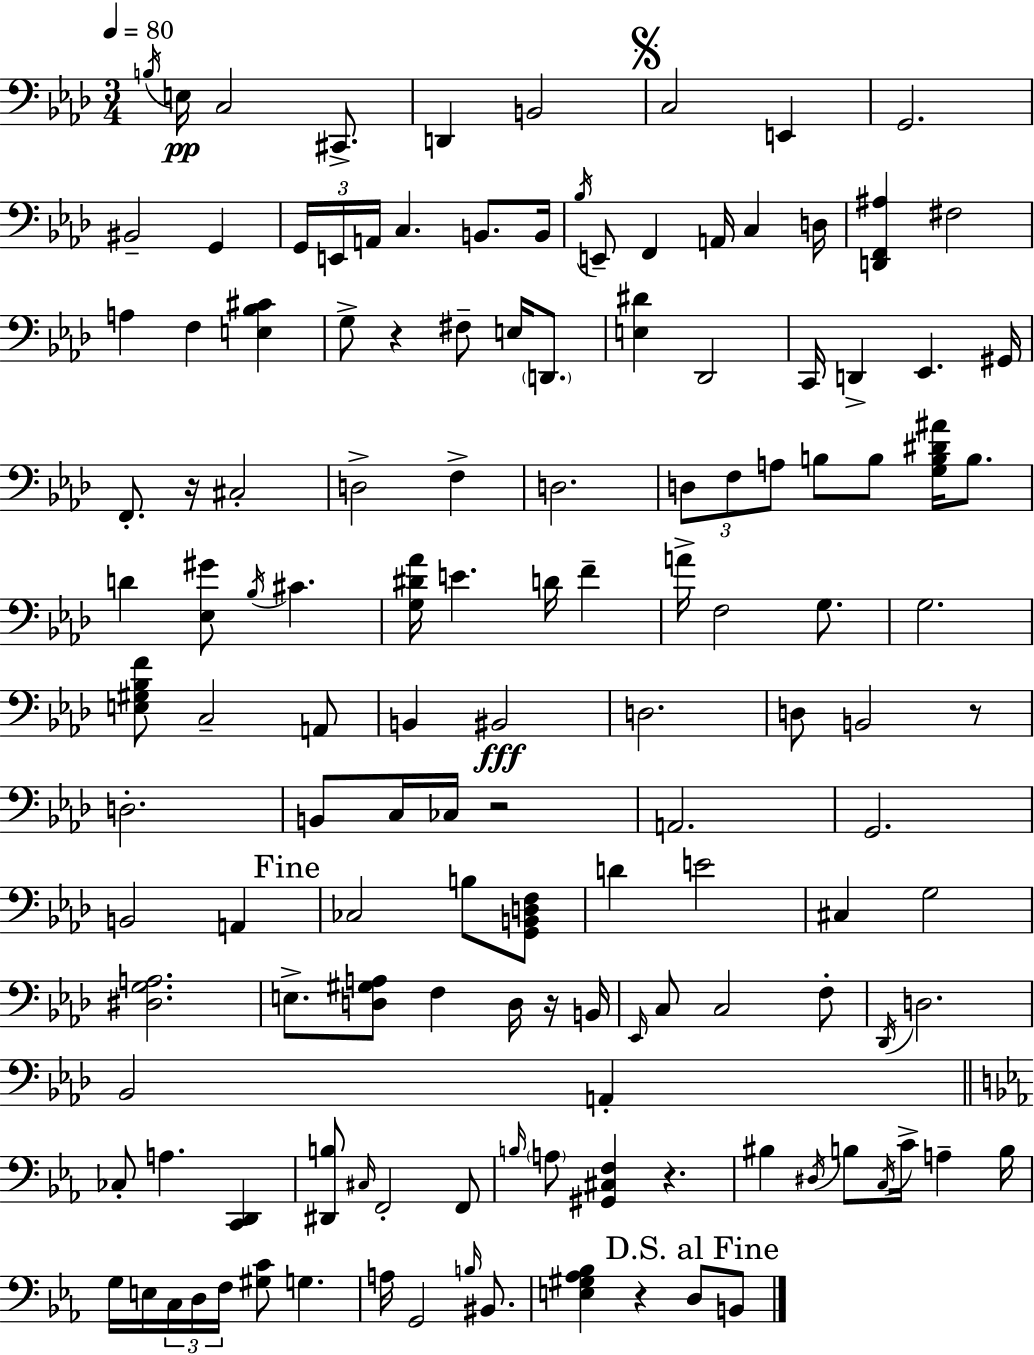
{B3/s} E3/s C3/h C#2/e. D2/q B2/h C3/h E2/q G2/h. B#2/h G2/q 3(G2/s E2/s A2/s) C3/q. B2/e. B2/s {Bb3/s} E2/e F2/q A2/s C3/q D3/s [D2,F2,A#3]/q F#3/h A3/q F3/q [E3,Bb3,C#4]/q G3/e R/q F#3/e E3/s D2/e. [E3,D#4]/q Db2/h C2/s D2/q Eb2/q. G#2/s F2/e. R/s C#3/h D3/h F3/q D3/h. 3(D3/e F3/e A3/e) B3/e B3/e [G3,B3,D#4,A#4]/s B3/e. D4/q [Eb3,G#4]/e {Bb3/s} C#4/q. [G3,D#4,Ab4]/s E4/q. D4/s F4/q A4/s F3/h G3/e. G3/h. [E3,G#3,Bb3,F4]/e C3/h A2/e B2/q B#2/h D3/h. D3/e B2/h R/e D3/h. B2/e C3/s Cb3/s R/h A2/h. G2/h. B2/h A2/q Cb3/h B3/e [G2,B2,D3,F3]/e D4/q E4/h C#3/q G3/h [D#3,G3,A3]/h. E3/e. [D3,G#3,A3]/e F3/q D3/s R/s B2/s {Eb2/s} C3/e C3/h F3/e {Db2/s} D3/h. Bb2/h A2/q Cb3/e A3/q. [C2,D2]/q [D#2,B3]/e {C#3/s} F2/h F2/e {B3/s} A3/e [G#2,C#3,F3]/q R/q. B#3/q {D#3/s} B3/e {C3/s} C4/s A3/q B3/s G3/s E3/s 3(C3/s D3/s F3/s) [G#3,C4]/e G3/q. A3/s G2/h {B3/s} B#2/e. [E3,G#3,Ab3,Bb3]/q R/q D3/e B2/e